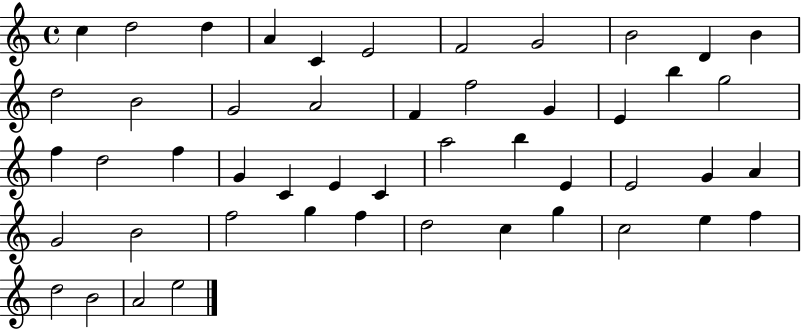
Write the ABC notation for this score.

X:1
T:
M:C
L:1/8
K:C
c2 d4 d2 | A2 C2 E4 | F4 G4 | B4 D2 B2 |
d4 B4 | G4 A4 | F2 f4 G2 | E2 b2 g4 |
f2 d4 f2 | G2 C2 E2 C2 | a4 b2 E2 | E4 G2 A2 |
G4 B4 | f4 g2 f2 | d4 c2 g2 | c4 e2 f2 |
d4 B4 | A4 e4 |]